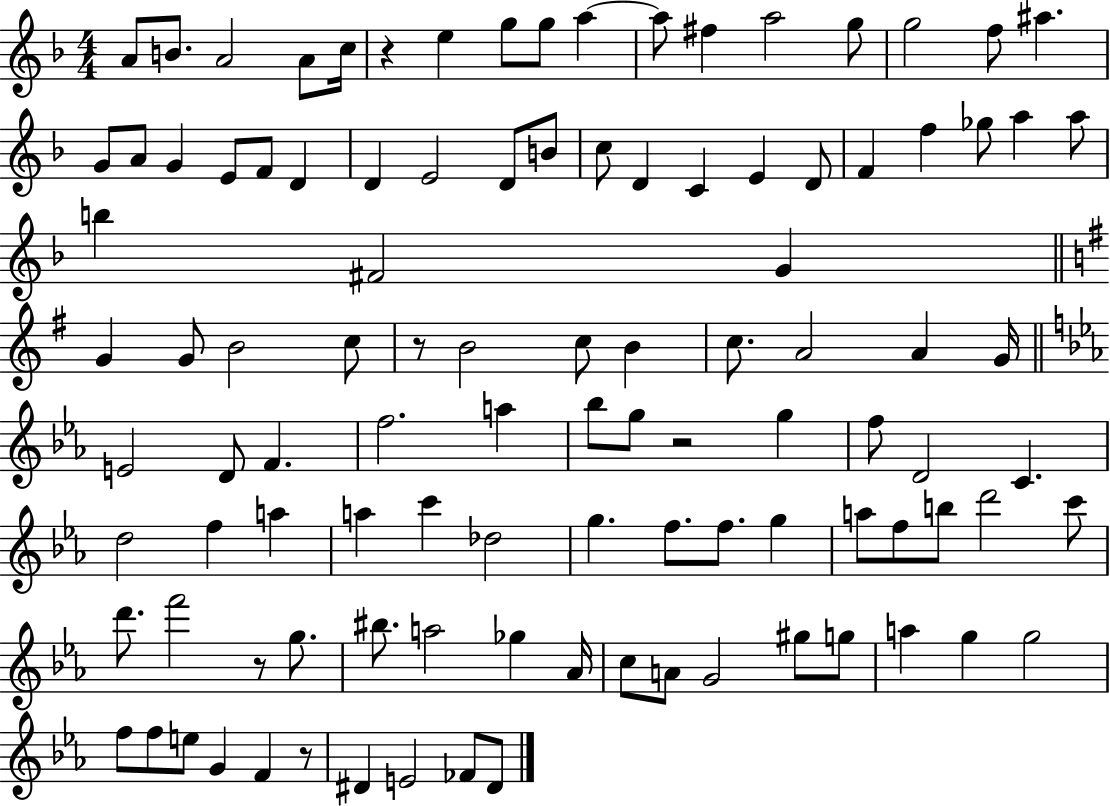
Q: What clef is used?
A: treble